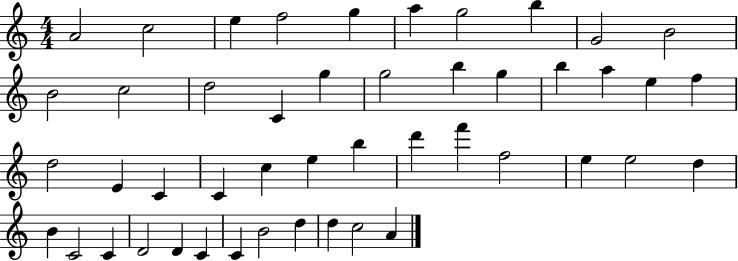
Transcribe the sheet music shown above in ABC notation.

X:1
T:
M:4/4
L:1/8
K:C
A4 c4 | e2 f4 g2 | a2 g4 b2 | G4 B4 |
B4 c4 | d4 C2 g2 | g4 b2 g2 | b2 a2 e2 f2 |
d4 E2 C2 | C2 c2 e2 b2 | d'2 f'2 f4 | e2 e4 d2 |
B2 C4 C2 | D4 D2 C2 | C2 B4 d2 | d2 c4 A2 |]